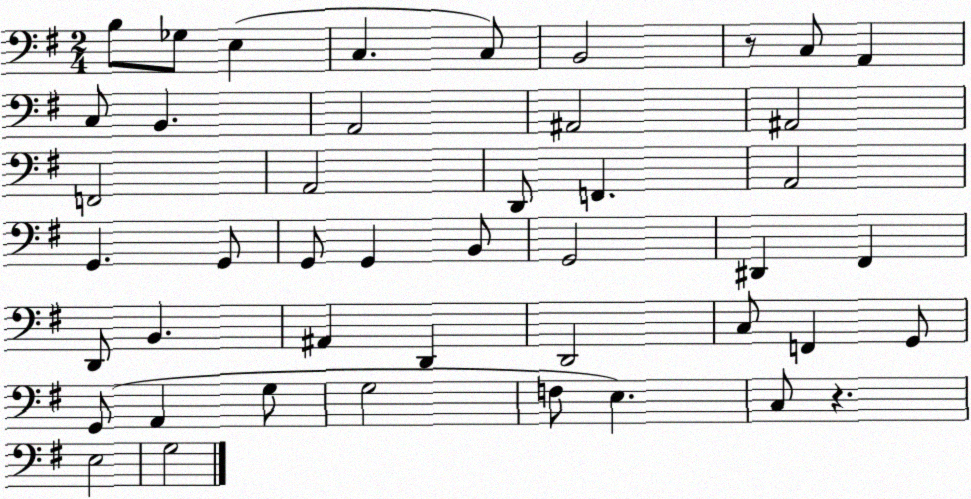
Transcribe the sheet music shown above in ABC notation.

X:1
T:
M:2/4
L:1/8
K:G clef=bass
B, _G, (E,2 | C,3 C,) | B,,4 | z C, A,,2 |
C, B,,3 | A,,4 | ^A,,4 | ^A,,4 |
=F,,4 | A,,4 | D,, =F,,3 | A,,4 |
G,,3 G,, | G,, G,,2 B,, | G,,4 | ^D,,2 F,,2 |
D,, B,,3 | ^A,,2 D,,2 | D,,4 | C, =F,,2 G,, |
(G,, A,,2 G, | G,4 | =F, E,3) | C, z3 |
E,4 | G,4 |]